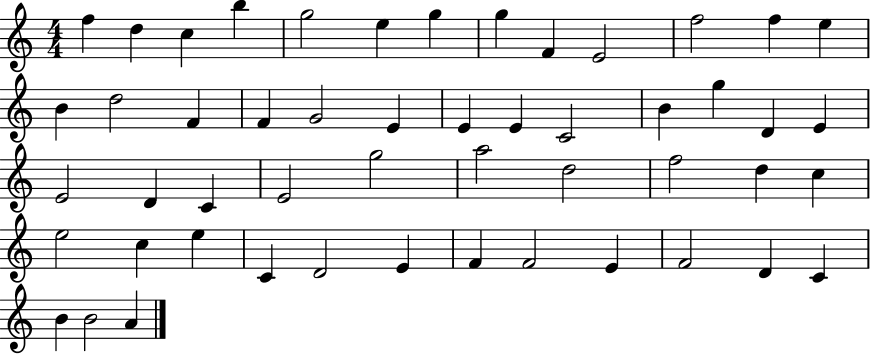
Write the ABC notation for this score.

X:1
T:
M:4/4
L:1/8
K:C
f2 d2 c2 b2 | g4 e2 g2 | g2 F2 E4 | f4 f2 e2 |
B2 d4 F2 | F2 G4 E2 | E2 E2 C4 | B2 g2 D2 E2 |
E4 D2 C2 | E4 g4 | a4 d4 | f4 d2 c2 |
e4 c2 e2 | C2 D4 E2 | F2 F4 E2 | F4 D2 C2 |
B2 B4 A2 |]